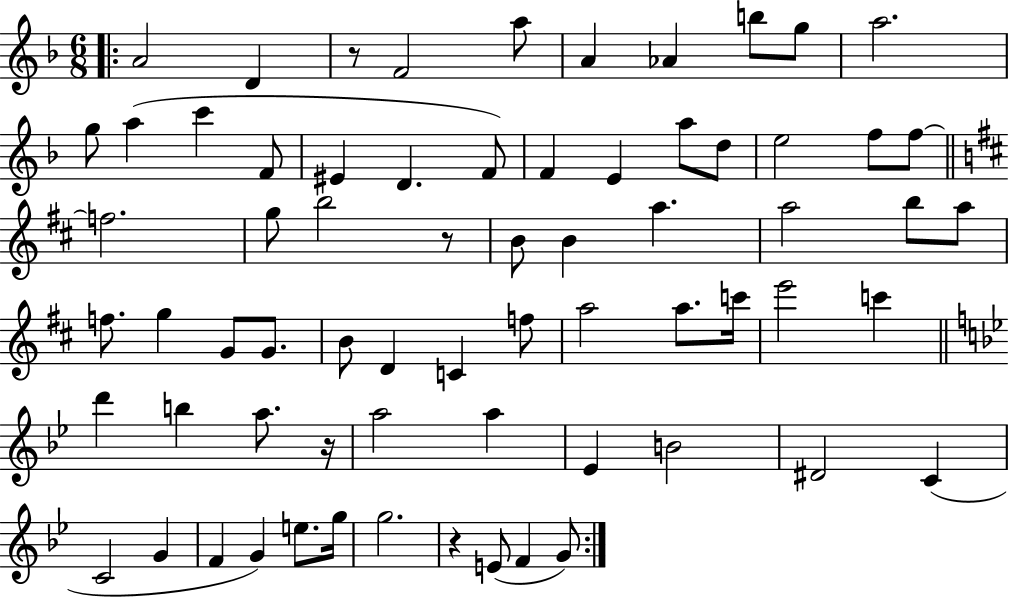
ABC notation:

X:1
T:
M:6/8
L:1/8
K:F
|: A4 D2 | z F4 a | A2 _A2 =b g | a6 |
g (a2 c'2 F | ^E2 D3 F) | F2 E2 a d | e4 f f- ||
K:D
=f6 | g b4 z | B B2 a3 | a4 b a |
=f3/2 g2 G G3/2 | B D2 =C2 =f | a4 a3/2 =c'/2 | e'4 =c'2 ||
K:Gm
d'2 =b2 a3/2 z/2 | a4 a2 | E2 =B4 | ^D4 (C2 |
C4 G2 | F2 G2) =e3/2 g/2 | g6 | z2 (=E F2 G) :|